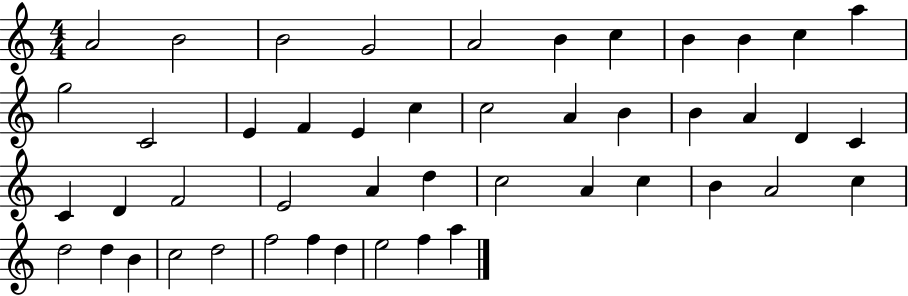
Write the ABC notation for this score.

X:1
T:
M:4/4
L:1/8
K:C
A4 B4 | B4 G4 | A4 B2 c2 | B2 B2 c2 a2 |
g4 C4 | E2 F2 E2 c2 | c4 A2 B2 | B2 A2 D2 C2 |
C2 D2 F4 | E4 A2 d2 | c4 A2 c2 | B2 A4 c2 |
d4 d2 B2 | c4 d4 | f4 f2 d2 | e4 f2 a2 |]